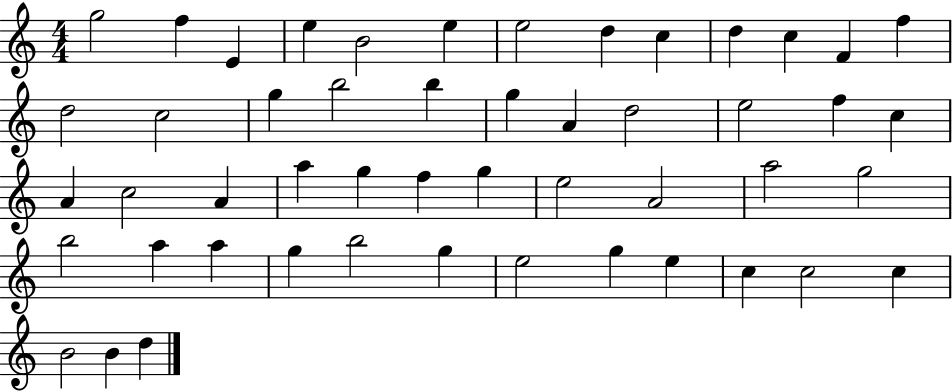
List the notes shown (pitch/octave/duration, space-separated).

G5/h F5/q E4/q E5/q B4/h E5/q E5/h D5/q C5/q D5/q C5/q F4/q F5/q D5/h C5/h G5/q B5/h B5/q G5/q A4/q D5/h E5/h F5/q C5/q A4/q C5/h A4/q A5/q G5/q F5/q G5/q E5/h A4/h A5/h G5/h B5/h A5/q A5/q G5/q B5/h G5/q E5/h G5/q E5/q C5/q C5/h C5/q B4/h B4/q D5/q